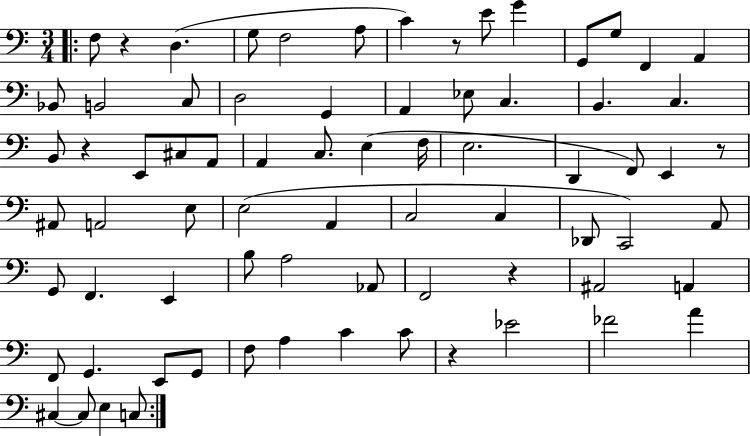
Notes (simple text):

F3/e R/q D3/q. G3/e F3/h A3/e C4/q R/e E4/e G4/q G2/e G3/e F2/q A2/q Bb2/e B2/h C3/e D3/h G2/q A2/q Eb3/e C3/q. B2/q. C3/q. B2/e R/q E2/e C#3/e A2/e A2/q C3/e. E3/q F3/s E3/h. D2/q F2/e E2/q R/e A#2/e A2/h E3/e E3/h A2/q C3/h C3/q Db2/e C2/h A2/e G2/e F2/q. E2/q B3/e A3/h Ab2/e F2/h R/q A#2/h A2/q F2/e G2/q. E2/e G2/e F3/e A3/q C4/q C4/e R/q Eb4/h Fb4/h A4/q C#3/q C#3/e E3/q C3/e